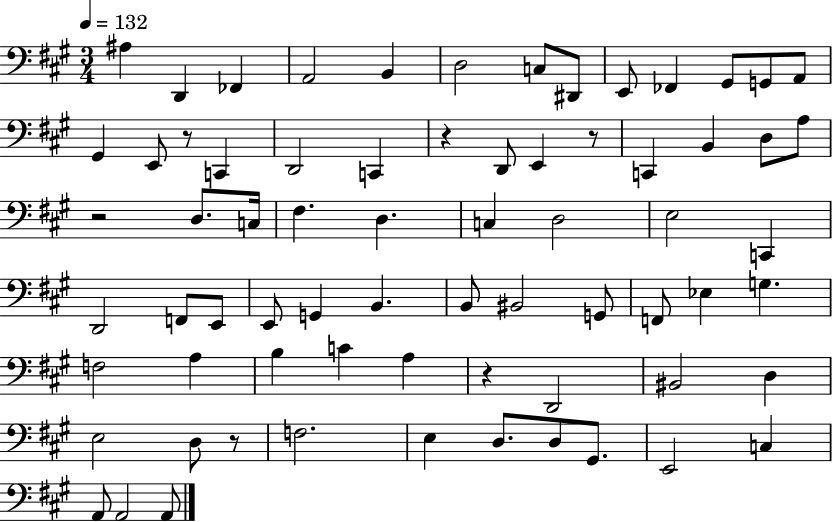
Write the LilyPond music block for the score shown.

{
  \clef bass
  \numericTimeSignature
  \time 3/4
  \key a \major
  \tempo 4 = 132
  ais4 d,4 fes,4 | a,2 b,4 | d2 c8 dis,8 | e,8 fes,4 gis,8 g,8 a,8 | \break gis,4 e,8 r8 c,4 | d,2 c,4 | r4 d,8 e,4 r8 | c,4 b,4 d8 a8 | \break r2 d8. c16 | fis4. d4. | c4 d2 | e2 c,4 | \break d,2 f,8 e,8 | e,8 g,4 b,4. | b,8 bis,2 g,8 | f,8 ees4 g4. | \break f2 a4 | b4 c'4 a4 | r4 d,2 | bis,2 d4 | \break e2 d8 r8 | f2. | e4 d8. d8 gis,8. | e,2 c4 | \break a,8 a,2 a,8 | \bar "|."
}